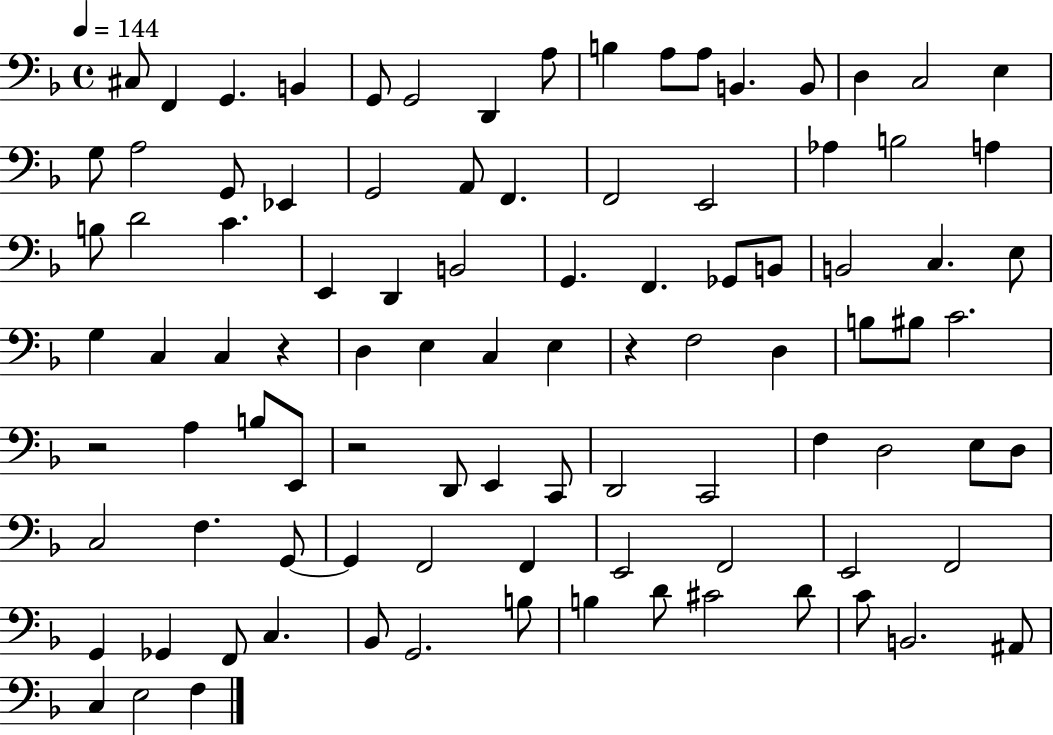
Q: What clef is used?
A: bass